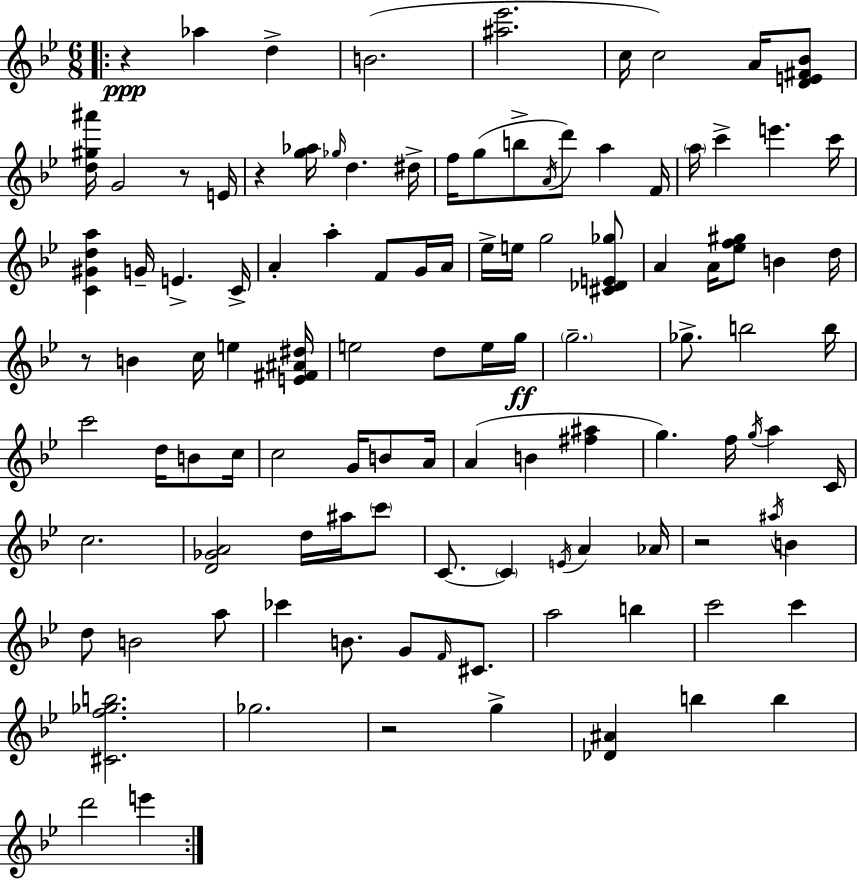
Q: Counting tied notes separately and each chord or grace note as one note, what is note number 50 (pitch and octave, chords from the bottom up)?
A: D5